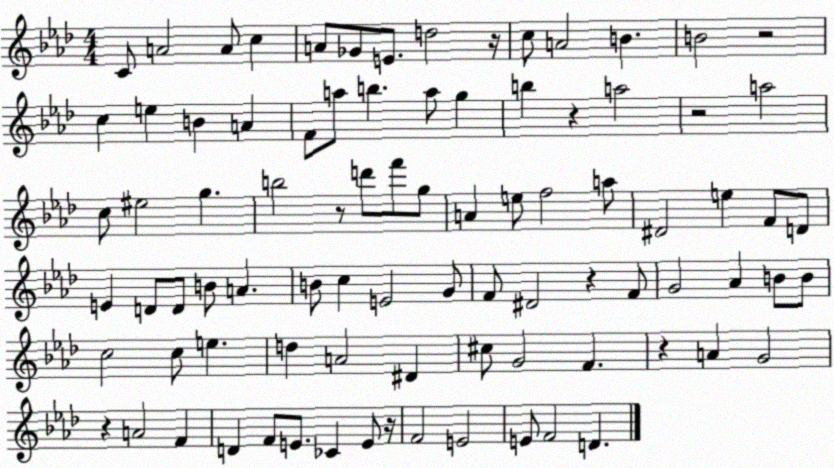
X:1
T:
M:4/4
L:1/8
K:Ab
C =A4 =A c2 | =A _G =E3/2 =d4 z/2 | c =A4 =B3 | =B4 z4 |
c2 =e2 =B2 =A2 | F =a =b3 =a g2 | =b2 z2 =a4 | z4 =a4 |
c ^e4 g3 | =b4 z =d' f' g | =A2 =e f4 =a | ^D4 =e2 F =D |
=E2 =D =D =B =A3 | =B c2 =E4 G | F ^D4 z2 F | G4 A2 =B =B |
c4 c =e3 | =d2 =A4 ^D2 | ^c G4 F3 | z2 =A2 G4 |
z2 =A4 F2 | =D2 F =E3/2 _C2 =E z/2 | F4 =E4 | =E F4 =D3 |]